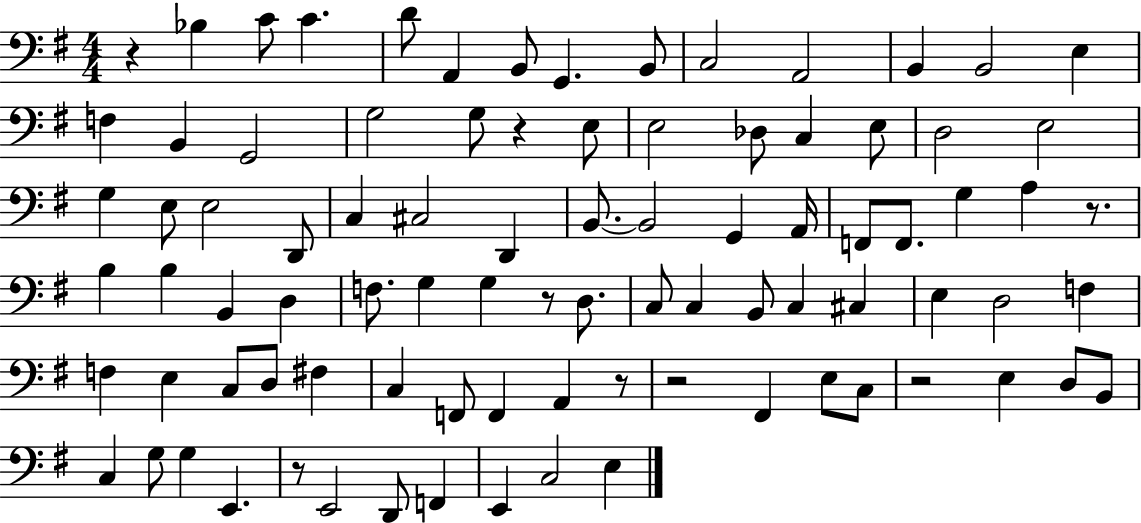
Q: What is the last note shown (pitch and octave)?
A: E3